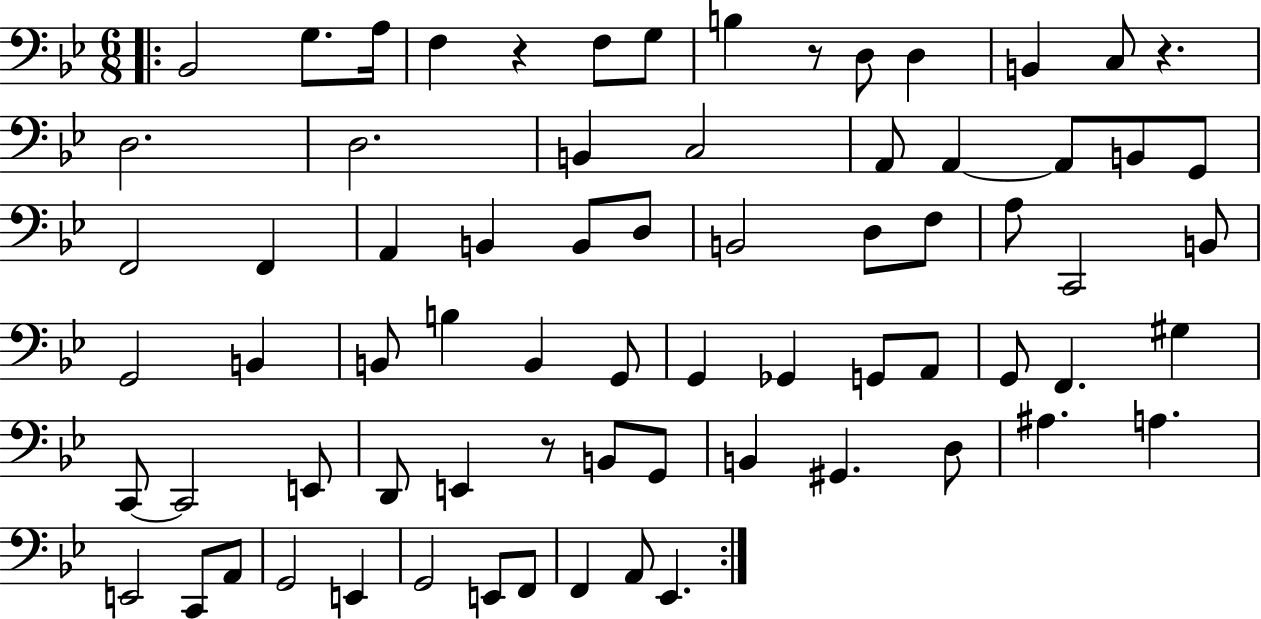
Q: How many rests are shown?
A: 4